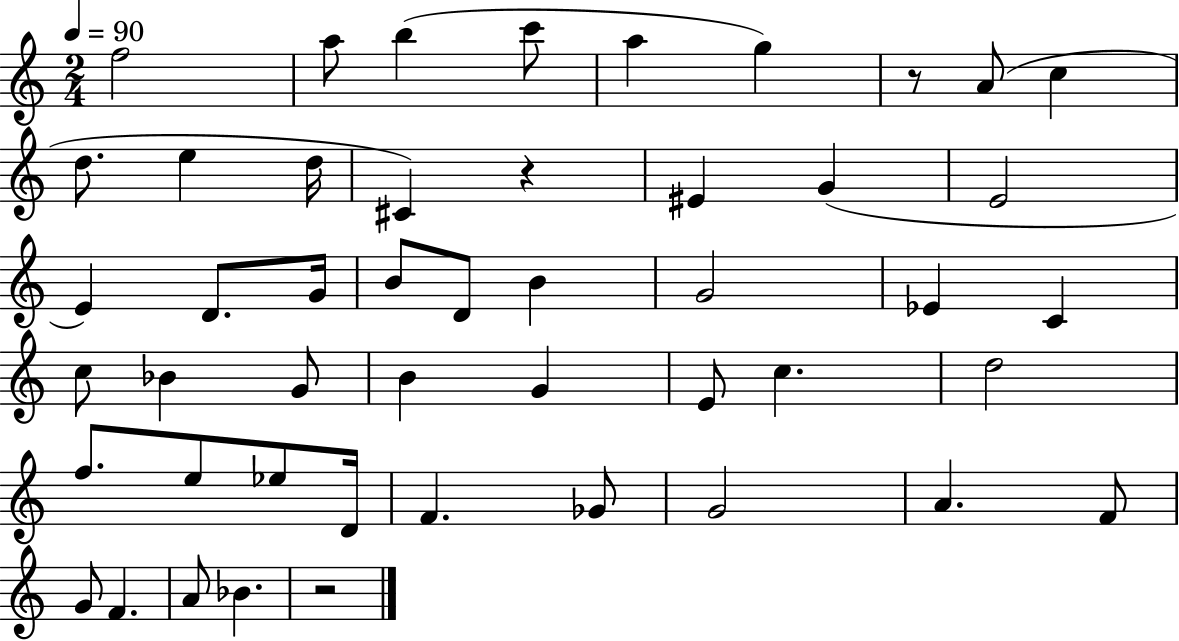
F5/h A5/e B5/q C6/e A5/q G5/q R/e A4/e C5/q D5/e. E5/q D5/s C#4/q R/q E#4/q G4/q E4/h E4/q D4/e. G4/s B4/e D4/e B4/q G4/h Eb4/q C4/q C5/e Bb4/q G4/e B4/q G4/q E4/e C5/q. D5/h F5/e. E5/e Eb5/e D4/s F4/q. Gb4/e G4/h A4/q. F4/e G4/e F4/q. A4/e Bb4/q. R/h